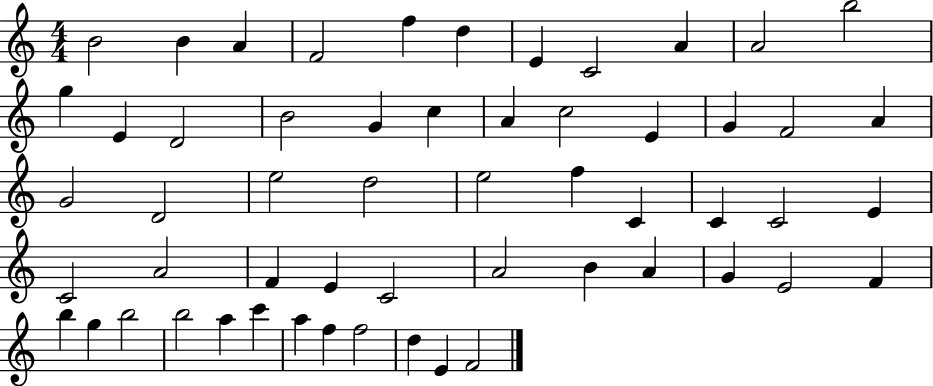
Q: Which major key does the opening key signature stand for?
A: C major